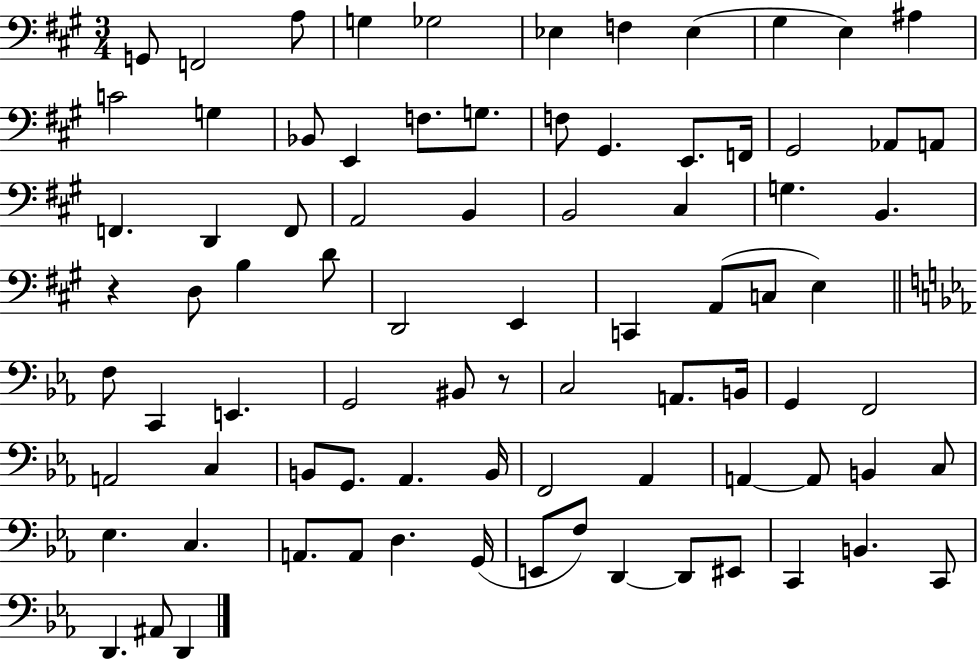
{
  \clef bass
  \numericTimeSignature
  \time 3/4
  \key a \major
  g,8 f,2 a8 | g4 ges2 | ees4 f4 ees4( | gis4 e4) ais4 | \break c'2 g4 | bes,8 e,4 f8. g8. | f8 gis,4. e,8. f,16 | gis,2 aes,8 a,8 | \break f,4. d,4 f,8 | a,2 b,4 | b,2 cis4 | g4. b,4. | \break r4 d8 b4 d'8 | d,2 e,4 | c,4 a,8( c8 e4) | \bar "||" \break \key c \minor f8 c,4 e,4. | g,2 bis,8 r8 | c2 a,8. b,16 | g,4 f,2 | \break a,2 c4 | b,8 g,8. aes,4. b,16 | f,2 aes,4 | a,4~ a,8 b,4 c8 | \break ees4. c4. | a,8. a,8 d4. g,16( | e,8 f8) d,4~ d,8 eis,8 | c,4 b,4. c,8 | \break d,4. ais,8 d,4 | \bar "|."
}